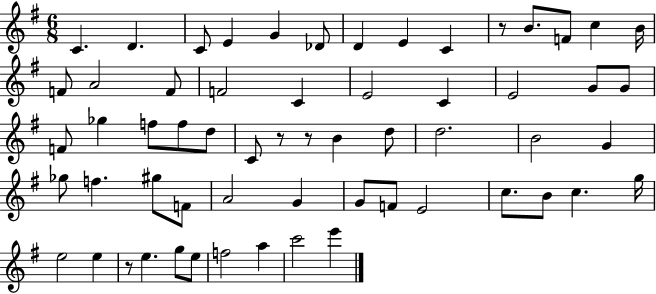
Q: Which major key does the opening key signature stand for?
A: G major